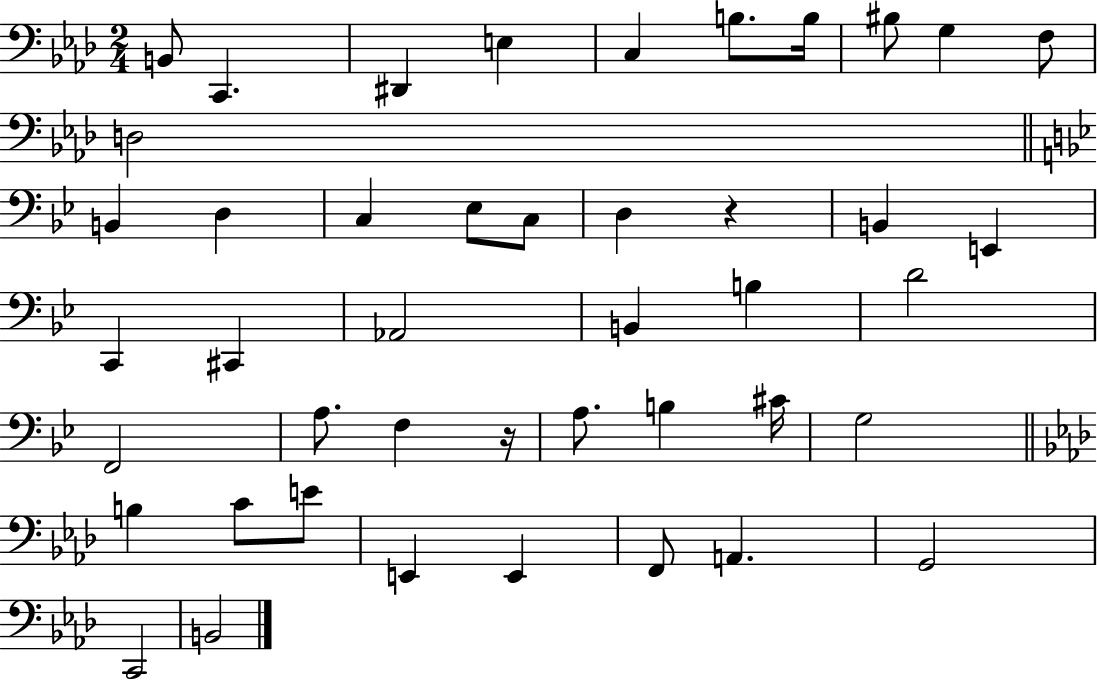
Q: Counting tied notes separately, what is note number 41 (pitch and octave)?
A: C2